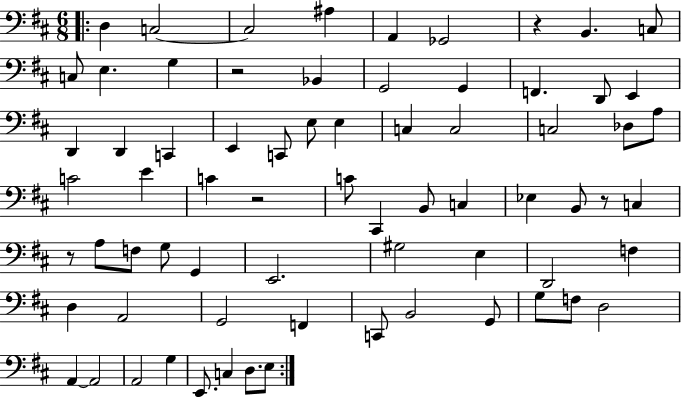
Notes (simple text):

D3/q C3/h C3/h A#3/q A2/q Gb2/h R/q B2/q. C3/e C3/e E3/q. G3/q R/h Bb2/q G2/h G2/q F2/q. D2/e E2/q D2/q D2/q C2/q E2/q C2/e E3/e E3/q C3/q C3/h C3/h Db3/e A3/e C4/h E4/q C4/q R/h C4/e C#2/q B2/e C3/q Eb3/q B2/e R/e C3/q R/e A3/e F3/e G3/e G2/q E2/h. G#3/h E3/q D2/h F3/q D3/q A2/h G2/h F2/q C2/e B2/h G2/e G3/e F3/e D3/h A2/q A2/h A2/h G3/q E2/e. C3/q D3/e. E3/e